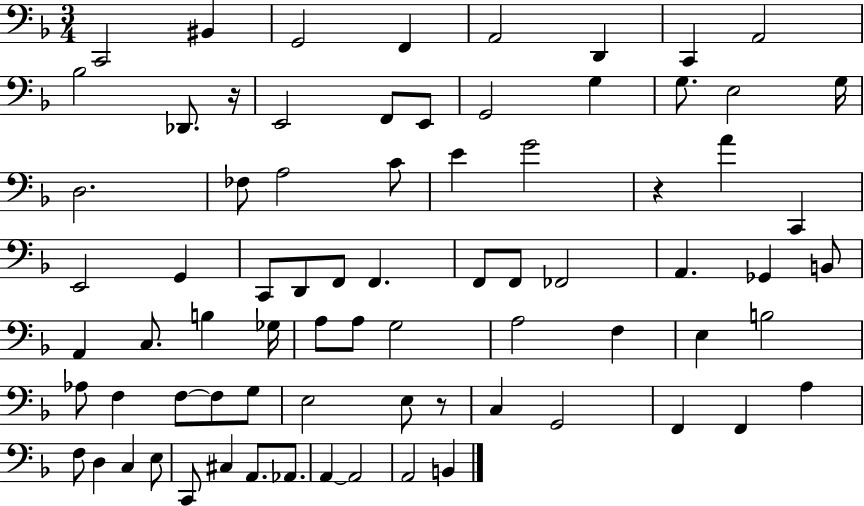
C2/h B#2/q G2/h F2/q A2/h D2/q C2/q A2/h Bb3/h Db2/e. R/s E2/h F2/e E2/e G2/h G3/q G3/e. E3/h G3/s D3/h. Fb3/e A3/h C4/e E4/q G4/h R/q A4/q C2/q E2/h G2/q C2/e D2/e F2/e F2/q. F2/e F2/e Fb2/h A2/q. Gb2/q B2/e A2/q C3/e. B3/q Gb3/s A3/e A3/e G3/h A3/h F3/q E3/q B3/h Ab3/e F3/q F3/e F3/e G3/e E3/h E3/e R/e C3/q G2/h F2/q F2/q A3/q F3/e D3/q C3/q E3/e C2/e C#3/q A2/e. Ab2/e. A2/q A2/h A2/h B2/q